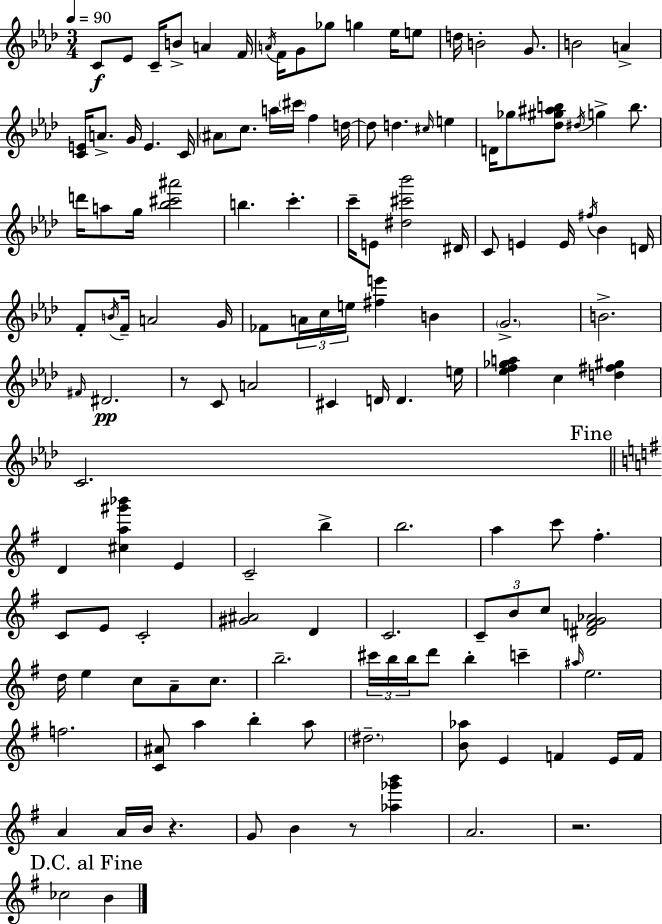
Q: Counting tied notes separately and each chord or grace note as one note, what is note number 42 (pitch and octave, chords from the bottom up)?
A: G5